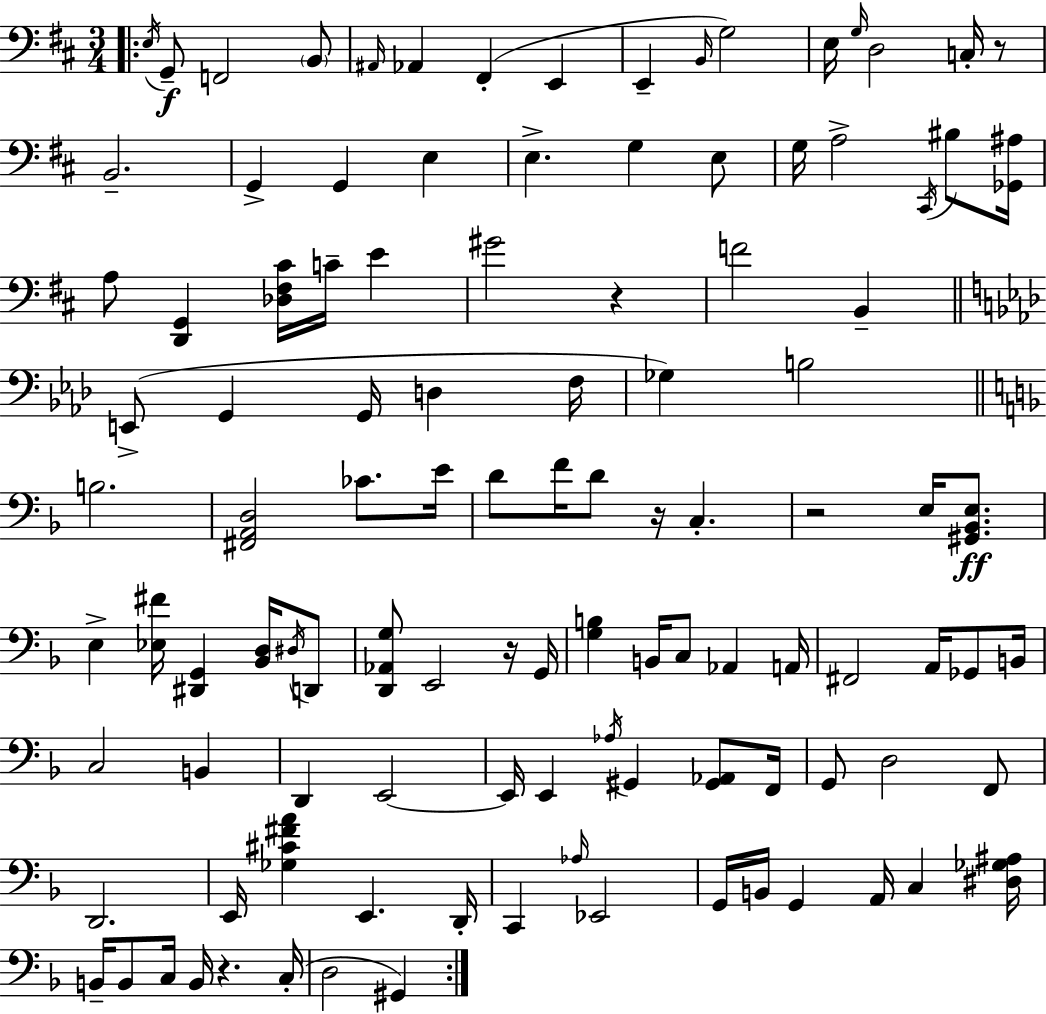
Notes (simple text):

{E3/s} G2/e F2/h B2/e {A#2/s} Ab2/q F#2/q E2/q E2/q {B2/s} G3/h E3/s {G3/s} D3/h C3/s R/e B2/h. G2/q G2/q E3/q E3/q. G3/q E3/e G3/s A3/h {C#2/s} B#3/e [Gb2,A#3]/s A3/e [D2,G2]/q [Db3,F#3,C#4]/s C4/s E4/q G#4/h R/q F4/h B2/q E2/e G2/q G2/s D3/q F3/s Gb3/q B3/h B3/h. [F#2,A2,D3]/h Cb4/e. E4/s D4/e F4/s D4/e R/s C3/q. R/h E3/s [G#2,Bb2,E3]/e. E3/q [Eb3,F#4]/s [D#2,G2]/q [Bb2,D3]/s {D#3/s} D2/e [D2,Ab2,G3]/e E2/h R/s G2/s [G3,B3]/q B2/s C3/e Ab2/q A2/s F#2/h A2/s Gb2/e B2/s C3/h B2/q D2/q E2/h E2/s E2/q {Ab3/s} G#2/q [G#2,Ab2]/e F2/s G2/e D3/h F2/e D2/h. E2/s [Gb3,C#4,F#4,A4]/q E2/q. D2/s C2/q {Ab3/s} Eb2/h G2/s B2/s G2/q A2/s C3/q [D#3,Gb3,A#3]/s B2/s B2/e C3/s B2/s R/q. C3/s D3/h G#2/q